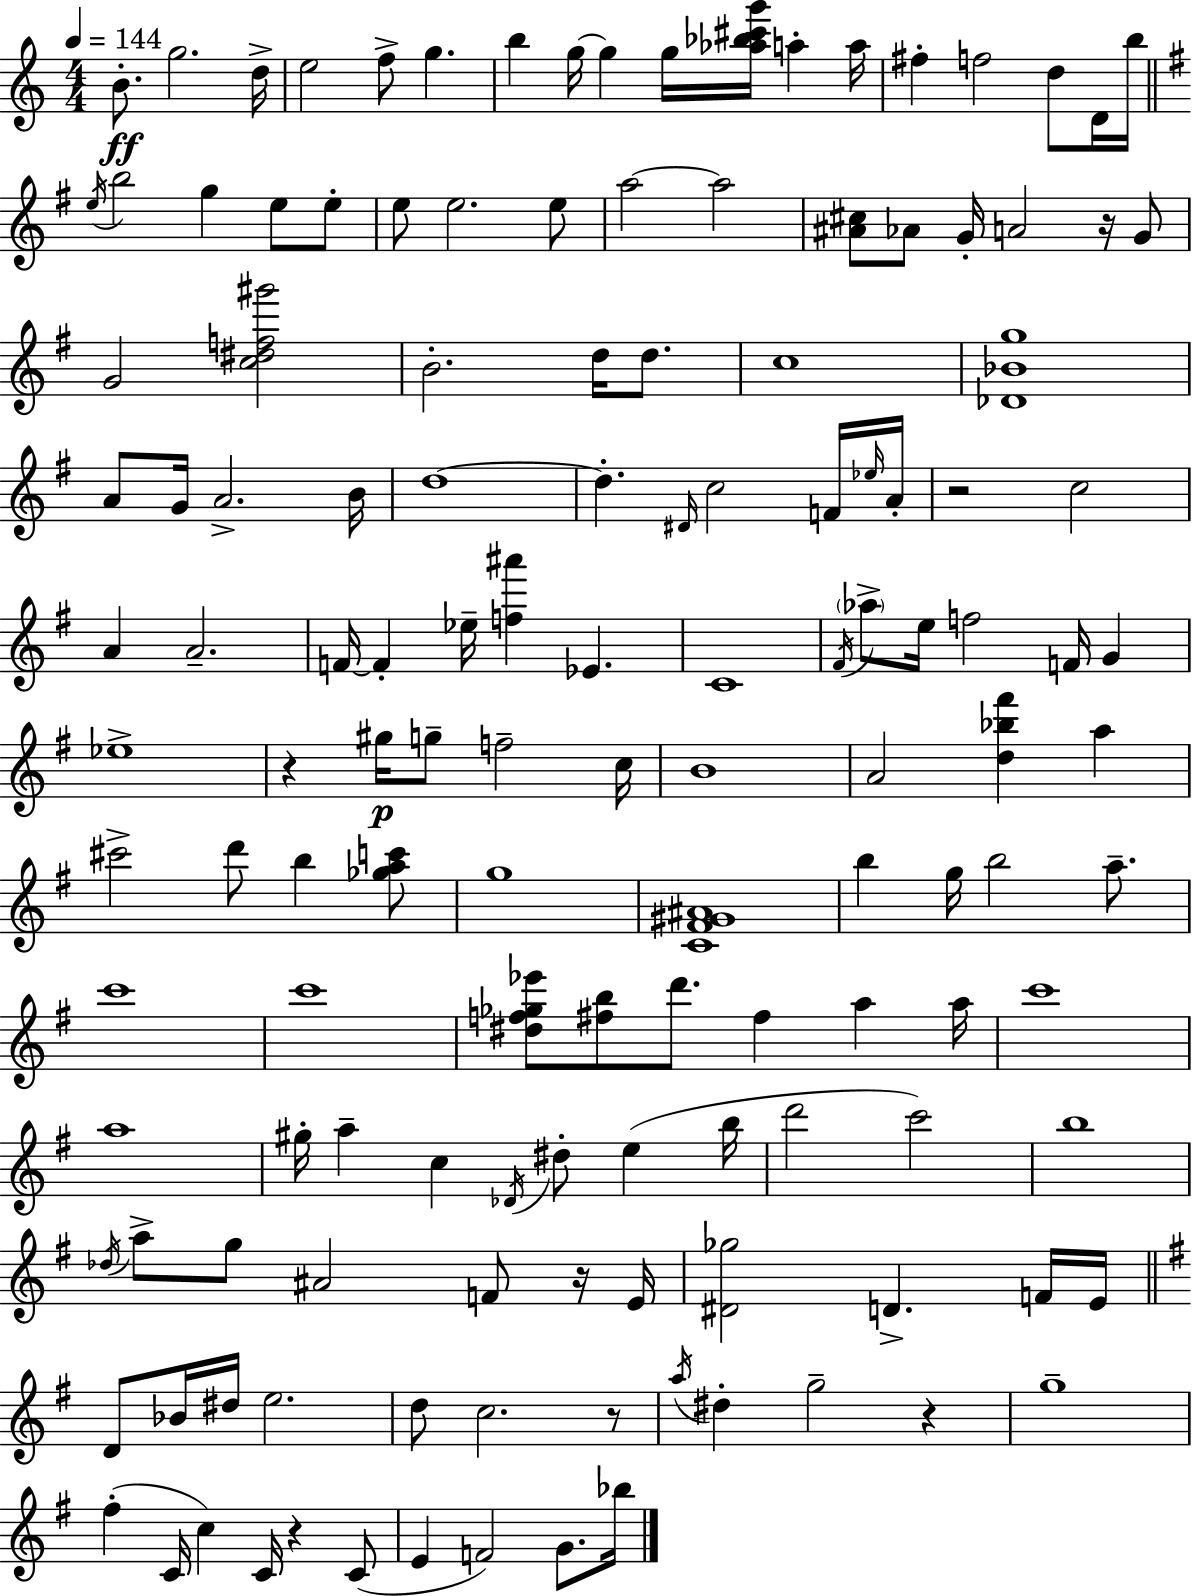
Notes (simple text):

B4/e. G5/h. D5/s E5/h F5/e G5/q. B5/q G5/s G5/q G5/s [Ab5,Bb5,C#6,G6]/s A5/q A5/s F#5/q F5/h D5/e D4/s B5/s {E5/s} B5/h G5/q E5/e E5/e E5/e E5/h. E5/e A5/h A5/h [A#4,C#5]/e Ab4/e G4/s A4/h R/s G4/e G4/h [C5,D#5,F5,G#6]/h B4/h. D5/s D5/e. C5/w [Db4,Bb4,G5]/w A4/e G4/s A4/h. B4/s D5/w D5/q. {D#4/s} C5/h F4/s {Eb5/s} A4/s R/h C5/h A4/q A4/h. F4/s F4/q Eb5/s [F5,A#6]/q Eb4/q. C4/w {F#4/s} Ab5/e E5/s F5/h F4/s G4/q Eb5/w R/q G#5/s G5/e F5/h C5/s B4/w A4/h [D5,Bb5,F#6]/q A5/q C#6/h D6/e B5/q [Gb5,A5,C6]/e G5/w [C4,F#4,G#4,A#4]/w B5/q G5/s B5/h A5/e. C6/w C6/w [D#5,F5,Gb5,Eb6]/e [F#5,B5]/e D6/e. F#5/q A5/q A5/s C6/w A5/w G#5/s A5/q C5/q {Db4/s} D#5/e E5/q B5/s D6/h C6/h B5/w {Db5/s} A5/e G5/e A#4/h F4/e R/s E4/s [D#4,Gb5]/h D4/q. F4/s E4/s D4/e Bb4/s D#5/s E5/h. D5/e C5/h. R/e {A5/s} D#5/q G5/h R/q G5/w F#5/q C4/s C5/q C4/s R/q C4/e E4/q F4/h G4/e. Bb5/s